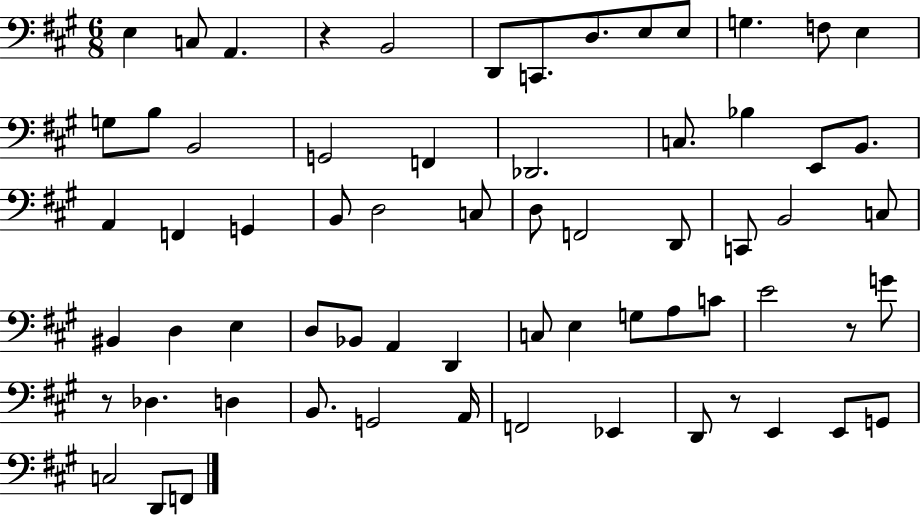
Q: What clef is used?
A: bass